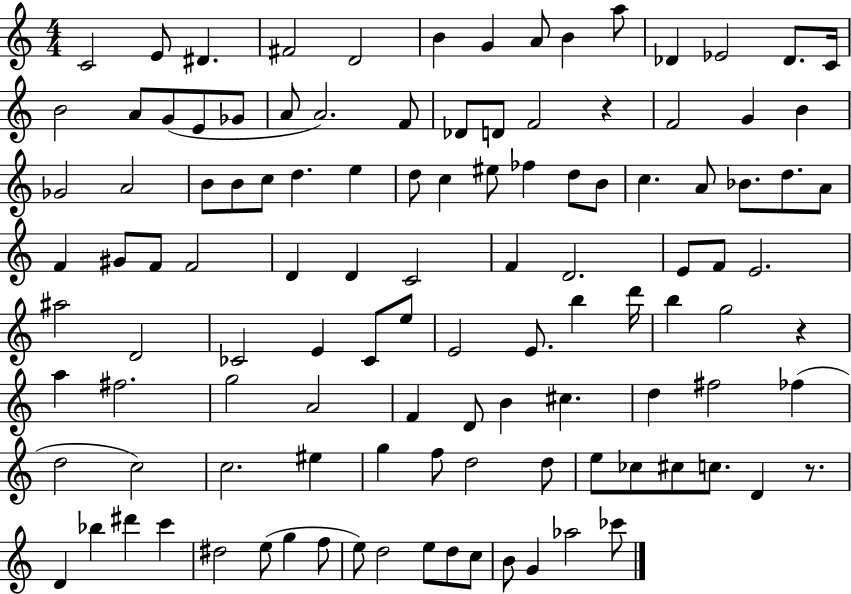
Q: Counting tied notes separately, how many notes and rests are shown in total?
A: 114